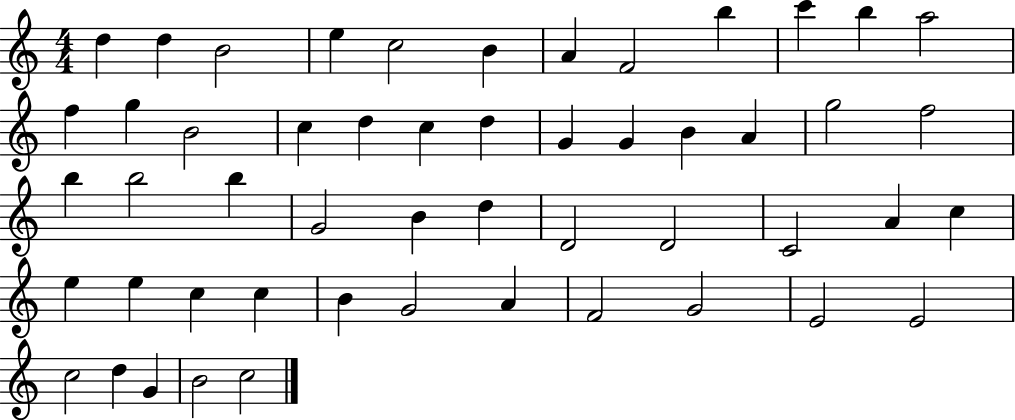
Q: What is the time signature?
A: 4/4